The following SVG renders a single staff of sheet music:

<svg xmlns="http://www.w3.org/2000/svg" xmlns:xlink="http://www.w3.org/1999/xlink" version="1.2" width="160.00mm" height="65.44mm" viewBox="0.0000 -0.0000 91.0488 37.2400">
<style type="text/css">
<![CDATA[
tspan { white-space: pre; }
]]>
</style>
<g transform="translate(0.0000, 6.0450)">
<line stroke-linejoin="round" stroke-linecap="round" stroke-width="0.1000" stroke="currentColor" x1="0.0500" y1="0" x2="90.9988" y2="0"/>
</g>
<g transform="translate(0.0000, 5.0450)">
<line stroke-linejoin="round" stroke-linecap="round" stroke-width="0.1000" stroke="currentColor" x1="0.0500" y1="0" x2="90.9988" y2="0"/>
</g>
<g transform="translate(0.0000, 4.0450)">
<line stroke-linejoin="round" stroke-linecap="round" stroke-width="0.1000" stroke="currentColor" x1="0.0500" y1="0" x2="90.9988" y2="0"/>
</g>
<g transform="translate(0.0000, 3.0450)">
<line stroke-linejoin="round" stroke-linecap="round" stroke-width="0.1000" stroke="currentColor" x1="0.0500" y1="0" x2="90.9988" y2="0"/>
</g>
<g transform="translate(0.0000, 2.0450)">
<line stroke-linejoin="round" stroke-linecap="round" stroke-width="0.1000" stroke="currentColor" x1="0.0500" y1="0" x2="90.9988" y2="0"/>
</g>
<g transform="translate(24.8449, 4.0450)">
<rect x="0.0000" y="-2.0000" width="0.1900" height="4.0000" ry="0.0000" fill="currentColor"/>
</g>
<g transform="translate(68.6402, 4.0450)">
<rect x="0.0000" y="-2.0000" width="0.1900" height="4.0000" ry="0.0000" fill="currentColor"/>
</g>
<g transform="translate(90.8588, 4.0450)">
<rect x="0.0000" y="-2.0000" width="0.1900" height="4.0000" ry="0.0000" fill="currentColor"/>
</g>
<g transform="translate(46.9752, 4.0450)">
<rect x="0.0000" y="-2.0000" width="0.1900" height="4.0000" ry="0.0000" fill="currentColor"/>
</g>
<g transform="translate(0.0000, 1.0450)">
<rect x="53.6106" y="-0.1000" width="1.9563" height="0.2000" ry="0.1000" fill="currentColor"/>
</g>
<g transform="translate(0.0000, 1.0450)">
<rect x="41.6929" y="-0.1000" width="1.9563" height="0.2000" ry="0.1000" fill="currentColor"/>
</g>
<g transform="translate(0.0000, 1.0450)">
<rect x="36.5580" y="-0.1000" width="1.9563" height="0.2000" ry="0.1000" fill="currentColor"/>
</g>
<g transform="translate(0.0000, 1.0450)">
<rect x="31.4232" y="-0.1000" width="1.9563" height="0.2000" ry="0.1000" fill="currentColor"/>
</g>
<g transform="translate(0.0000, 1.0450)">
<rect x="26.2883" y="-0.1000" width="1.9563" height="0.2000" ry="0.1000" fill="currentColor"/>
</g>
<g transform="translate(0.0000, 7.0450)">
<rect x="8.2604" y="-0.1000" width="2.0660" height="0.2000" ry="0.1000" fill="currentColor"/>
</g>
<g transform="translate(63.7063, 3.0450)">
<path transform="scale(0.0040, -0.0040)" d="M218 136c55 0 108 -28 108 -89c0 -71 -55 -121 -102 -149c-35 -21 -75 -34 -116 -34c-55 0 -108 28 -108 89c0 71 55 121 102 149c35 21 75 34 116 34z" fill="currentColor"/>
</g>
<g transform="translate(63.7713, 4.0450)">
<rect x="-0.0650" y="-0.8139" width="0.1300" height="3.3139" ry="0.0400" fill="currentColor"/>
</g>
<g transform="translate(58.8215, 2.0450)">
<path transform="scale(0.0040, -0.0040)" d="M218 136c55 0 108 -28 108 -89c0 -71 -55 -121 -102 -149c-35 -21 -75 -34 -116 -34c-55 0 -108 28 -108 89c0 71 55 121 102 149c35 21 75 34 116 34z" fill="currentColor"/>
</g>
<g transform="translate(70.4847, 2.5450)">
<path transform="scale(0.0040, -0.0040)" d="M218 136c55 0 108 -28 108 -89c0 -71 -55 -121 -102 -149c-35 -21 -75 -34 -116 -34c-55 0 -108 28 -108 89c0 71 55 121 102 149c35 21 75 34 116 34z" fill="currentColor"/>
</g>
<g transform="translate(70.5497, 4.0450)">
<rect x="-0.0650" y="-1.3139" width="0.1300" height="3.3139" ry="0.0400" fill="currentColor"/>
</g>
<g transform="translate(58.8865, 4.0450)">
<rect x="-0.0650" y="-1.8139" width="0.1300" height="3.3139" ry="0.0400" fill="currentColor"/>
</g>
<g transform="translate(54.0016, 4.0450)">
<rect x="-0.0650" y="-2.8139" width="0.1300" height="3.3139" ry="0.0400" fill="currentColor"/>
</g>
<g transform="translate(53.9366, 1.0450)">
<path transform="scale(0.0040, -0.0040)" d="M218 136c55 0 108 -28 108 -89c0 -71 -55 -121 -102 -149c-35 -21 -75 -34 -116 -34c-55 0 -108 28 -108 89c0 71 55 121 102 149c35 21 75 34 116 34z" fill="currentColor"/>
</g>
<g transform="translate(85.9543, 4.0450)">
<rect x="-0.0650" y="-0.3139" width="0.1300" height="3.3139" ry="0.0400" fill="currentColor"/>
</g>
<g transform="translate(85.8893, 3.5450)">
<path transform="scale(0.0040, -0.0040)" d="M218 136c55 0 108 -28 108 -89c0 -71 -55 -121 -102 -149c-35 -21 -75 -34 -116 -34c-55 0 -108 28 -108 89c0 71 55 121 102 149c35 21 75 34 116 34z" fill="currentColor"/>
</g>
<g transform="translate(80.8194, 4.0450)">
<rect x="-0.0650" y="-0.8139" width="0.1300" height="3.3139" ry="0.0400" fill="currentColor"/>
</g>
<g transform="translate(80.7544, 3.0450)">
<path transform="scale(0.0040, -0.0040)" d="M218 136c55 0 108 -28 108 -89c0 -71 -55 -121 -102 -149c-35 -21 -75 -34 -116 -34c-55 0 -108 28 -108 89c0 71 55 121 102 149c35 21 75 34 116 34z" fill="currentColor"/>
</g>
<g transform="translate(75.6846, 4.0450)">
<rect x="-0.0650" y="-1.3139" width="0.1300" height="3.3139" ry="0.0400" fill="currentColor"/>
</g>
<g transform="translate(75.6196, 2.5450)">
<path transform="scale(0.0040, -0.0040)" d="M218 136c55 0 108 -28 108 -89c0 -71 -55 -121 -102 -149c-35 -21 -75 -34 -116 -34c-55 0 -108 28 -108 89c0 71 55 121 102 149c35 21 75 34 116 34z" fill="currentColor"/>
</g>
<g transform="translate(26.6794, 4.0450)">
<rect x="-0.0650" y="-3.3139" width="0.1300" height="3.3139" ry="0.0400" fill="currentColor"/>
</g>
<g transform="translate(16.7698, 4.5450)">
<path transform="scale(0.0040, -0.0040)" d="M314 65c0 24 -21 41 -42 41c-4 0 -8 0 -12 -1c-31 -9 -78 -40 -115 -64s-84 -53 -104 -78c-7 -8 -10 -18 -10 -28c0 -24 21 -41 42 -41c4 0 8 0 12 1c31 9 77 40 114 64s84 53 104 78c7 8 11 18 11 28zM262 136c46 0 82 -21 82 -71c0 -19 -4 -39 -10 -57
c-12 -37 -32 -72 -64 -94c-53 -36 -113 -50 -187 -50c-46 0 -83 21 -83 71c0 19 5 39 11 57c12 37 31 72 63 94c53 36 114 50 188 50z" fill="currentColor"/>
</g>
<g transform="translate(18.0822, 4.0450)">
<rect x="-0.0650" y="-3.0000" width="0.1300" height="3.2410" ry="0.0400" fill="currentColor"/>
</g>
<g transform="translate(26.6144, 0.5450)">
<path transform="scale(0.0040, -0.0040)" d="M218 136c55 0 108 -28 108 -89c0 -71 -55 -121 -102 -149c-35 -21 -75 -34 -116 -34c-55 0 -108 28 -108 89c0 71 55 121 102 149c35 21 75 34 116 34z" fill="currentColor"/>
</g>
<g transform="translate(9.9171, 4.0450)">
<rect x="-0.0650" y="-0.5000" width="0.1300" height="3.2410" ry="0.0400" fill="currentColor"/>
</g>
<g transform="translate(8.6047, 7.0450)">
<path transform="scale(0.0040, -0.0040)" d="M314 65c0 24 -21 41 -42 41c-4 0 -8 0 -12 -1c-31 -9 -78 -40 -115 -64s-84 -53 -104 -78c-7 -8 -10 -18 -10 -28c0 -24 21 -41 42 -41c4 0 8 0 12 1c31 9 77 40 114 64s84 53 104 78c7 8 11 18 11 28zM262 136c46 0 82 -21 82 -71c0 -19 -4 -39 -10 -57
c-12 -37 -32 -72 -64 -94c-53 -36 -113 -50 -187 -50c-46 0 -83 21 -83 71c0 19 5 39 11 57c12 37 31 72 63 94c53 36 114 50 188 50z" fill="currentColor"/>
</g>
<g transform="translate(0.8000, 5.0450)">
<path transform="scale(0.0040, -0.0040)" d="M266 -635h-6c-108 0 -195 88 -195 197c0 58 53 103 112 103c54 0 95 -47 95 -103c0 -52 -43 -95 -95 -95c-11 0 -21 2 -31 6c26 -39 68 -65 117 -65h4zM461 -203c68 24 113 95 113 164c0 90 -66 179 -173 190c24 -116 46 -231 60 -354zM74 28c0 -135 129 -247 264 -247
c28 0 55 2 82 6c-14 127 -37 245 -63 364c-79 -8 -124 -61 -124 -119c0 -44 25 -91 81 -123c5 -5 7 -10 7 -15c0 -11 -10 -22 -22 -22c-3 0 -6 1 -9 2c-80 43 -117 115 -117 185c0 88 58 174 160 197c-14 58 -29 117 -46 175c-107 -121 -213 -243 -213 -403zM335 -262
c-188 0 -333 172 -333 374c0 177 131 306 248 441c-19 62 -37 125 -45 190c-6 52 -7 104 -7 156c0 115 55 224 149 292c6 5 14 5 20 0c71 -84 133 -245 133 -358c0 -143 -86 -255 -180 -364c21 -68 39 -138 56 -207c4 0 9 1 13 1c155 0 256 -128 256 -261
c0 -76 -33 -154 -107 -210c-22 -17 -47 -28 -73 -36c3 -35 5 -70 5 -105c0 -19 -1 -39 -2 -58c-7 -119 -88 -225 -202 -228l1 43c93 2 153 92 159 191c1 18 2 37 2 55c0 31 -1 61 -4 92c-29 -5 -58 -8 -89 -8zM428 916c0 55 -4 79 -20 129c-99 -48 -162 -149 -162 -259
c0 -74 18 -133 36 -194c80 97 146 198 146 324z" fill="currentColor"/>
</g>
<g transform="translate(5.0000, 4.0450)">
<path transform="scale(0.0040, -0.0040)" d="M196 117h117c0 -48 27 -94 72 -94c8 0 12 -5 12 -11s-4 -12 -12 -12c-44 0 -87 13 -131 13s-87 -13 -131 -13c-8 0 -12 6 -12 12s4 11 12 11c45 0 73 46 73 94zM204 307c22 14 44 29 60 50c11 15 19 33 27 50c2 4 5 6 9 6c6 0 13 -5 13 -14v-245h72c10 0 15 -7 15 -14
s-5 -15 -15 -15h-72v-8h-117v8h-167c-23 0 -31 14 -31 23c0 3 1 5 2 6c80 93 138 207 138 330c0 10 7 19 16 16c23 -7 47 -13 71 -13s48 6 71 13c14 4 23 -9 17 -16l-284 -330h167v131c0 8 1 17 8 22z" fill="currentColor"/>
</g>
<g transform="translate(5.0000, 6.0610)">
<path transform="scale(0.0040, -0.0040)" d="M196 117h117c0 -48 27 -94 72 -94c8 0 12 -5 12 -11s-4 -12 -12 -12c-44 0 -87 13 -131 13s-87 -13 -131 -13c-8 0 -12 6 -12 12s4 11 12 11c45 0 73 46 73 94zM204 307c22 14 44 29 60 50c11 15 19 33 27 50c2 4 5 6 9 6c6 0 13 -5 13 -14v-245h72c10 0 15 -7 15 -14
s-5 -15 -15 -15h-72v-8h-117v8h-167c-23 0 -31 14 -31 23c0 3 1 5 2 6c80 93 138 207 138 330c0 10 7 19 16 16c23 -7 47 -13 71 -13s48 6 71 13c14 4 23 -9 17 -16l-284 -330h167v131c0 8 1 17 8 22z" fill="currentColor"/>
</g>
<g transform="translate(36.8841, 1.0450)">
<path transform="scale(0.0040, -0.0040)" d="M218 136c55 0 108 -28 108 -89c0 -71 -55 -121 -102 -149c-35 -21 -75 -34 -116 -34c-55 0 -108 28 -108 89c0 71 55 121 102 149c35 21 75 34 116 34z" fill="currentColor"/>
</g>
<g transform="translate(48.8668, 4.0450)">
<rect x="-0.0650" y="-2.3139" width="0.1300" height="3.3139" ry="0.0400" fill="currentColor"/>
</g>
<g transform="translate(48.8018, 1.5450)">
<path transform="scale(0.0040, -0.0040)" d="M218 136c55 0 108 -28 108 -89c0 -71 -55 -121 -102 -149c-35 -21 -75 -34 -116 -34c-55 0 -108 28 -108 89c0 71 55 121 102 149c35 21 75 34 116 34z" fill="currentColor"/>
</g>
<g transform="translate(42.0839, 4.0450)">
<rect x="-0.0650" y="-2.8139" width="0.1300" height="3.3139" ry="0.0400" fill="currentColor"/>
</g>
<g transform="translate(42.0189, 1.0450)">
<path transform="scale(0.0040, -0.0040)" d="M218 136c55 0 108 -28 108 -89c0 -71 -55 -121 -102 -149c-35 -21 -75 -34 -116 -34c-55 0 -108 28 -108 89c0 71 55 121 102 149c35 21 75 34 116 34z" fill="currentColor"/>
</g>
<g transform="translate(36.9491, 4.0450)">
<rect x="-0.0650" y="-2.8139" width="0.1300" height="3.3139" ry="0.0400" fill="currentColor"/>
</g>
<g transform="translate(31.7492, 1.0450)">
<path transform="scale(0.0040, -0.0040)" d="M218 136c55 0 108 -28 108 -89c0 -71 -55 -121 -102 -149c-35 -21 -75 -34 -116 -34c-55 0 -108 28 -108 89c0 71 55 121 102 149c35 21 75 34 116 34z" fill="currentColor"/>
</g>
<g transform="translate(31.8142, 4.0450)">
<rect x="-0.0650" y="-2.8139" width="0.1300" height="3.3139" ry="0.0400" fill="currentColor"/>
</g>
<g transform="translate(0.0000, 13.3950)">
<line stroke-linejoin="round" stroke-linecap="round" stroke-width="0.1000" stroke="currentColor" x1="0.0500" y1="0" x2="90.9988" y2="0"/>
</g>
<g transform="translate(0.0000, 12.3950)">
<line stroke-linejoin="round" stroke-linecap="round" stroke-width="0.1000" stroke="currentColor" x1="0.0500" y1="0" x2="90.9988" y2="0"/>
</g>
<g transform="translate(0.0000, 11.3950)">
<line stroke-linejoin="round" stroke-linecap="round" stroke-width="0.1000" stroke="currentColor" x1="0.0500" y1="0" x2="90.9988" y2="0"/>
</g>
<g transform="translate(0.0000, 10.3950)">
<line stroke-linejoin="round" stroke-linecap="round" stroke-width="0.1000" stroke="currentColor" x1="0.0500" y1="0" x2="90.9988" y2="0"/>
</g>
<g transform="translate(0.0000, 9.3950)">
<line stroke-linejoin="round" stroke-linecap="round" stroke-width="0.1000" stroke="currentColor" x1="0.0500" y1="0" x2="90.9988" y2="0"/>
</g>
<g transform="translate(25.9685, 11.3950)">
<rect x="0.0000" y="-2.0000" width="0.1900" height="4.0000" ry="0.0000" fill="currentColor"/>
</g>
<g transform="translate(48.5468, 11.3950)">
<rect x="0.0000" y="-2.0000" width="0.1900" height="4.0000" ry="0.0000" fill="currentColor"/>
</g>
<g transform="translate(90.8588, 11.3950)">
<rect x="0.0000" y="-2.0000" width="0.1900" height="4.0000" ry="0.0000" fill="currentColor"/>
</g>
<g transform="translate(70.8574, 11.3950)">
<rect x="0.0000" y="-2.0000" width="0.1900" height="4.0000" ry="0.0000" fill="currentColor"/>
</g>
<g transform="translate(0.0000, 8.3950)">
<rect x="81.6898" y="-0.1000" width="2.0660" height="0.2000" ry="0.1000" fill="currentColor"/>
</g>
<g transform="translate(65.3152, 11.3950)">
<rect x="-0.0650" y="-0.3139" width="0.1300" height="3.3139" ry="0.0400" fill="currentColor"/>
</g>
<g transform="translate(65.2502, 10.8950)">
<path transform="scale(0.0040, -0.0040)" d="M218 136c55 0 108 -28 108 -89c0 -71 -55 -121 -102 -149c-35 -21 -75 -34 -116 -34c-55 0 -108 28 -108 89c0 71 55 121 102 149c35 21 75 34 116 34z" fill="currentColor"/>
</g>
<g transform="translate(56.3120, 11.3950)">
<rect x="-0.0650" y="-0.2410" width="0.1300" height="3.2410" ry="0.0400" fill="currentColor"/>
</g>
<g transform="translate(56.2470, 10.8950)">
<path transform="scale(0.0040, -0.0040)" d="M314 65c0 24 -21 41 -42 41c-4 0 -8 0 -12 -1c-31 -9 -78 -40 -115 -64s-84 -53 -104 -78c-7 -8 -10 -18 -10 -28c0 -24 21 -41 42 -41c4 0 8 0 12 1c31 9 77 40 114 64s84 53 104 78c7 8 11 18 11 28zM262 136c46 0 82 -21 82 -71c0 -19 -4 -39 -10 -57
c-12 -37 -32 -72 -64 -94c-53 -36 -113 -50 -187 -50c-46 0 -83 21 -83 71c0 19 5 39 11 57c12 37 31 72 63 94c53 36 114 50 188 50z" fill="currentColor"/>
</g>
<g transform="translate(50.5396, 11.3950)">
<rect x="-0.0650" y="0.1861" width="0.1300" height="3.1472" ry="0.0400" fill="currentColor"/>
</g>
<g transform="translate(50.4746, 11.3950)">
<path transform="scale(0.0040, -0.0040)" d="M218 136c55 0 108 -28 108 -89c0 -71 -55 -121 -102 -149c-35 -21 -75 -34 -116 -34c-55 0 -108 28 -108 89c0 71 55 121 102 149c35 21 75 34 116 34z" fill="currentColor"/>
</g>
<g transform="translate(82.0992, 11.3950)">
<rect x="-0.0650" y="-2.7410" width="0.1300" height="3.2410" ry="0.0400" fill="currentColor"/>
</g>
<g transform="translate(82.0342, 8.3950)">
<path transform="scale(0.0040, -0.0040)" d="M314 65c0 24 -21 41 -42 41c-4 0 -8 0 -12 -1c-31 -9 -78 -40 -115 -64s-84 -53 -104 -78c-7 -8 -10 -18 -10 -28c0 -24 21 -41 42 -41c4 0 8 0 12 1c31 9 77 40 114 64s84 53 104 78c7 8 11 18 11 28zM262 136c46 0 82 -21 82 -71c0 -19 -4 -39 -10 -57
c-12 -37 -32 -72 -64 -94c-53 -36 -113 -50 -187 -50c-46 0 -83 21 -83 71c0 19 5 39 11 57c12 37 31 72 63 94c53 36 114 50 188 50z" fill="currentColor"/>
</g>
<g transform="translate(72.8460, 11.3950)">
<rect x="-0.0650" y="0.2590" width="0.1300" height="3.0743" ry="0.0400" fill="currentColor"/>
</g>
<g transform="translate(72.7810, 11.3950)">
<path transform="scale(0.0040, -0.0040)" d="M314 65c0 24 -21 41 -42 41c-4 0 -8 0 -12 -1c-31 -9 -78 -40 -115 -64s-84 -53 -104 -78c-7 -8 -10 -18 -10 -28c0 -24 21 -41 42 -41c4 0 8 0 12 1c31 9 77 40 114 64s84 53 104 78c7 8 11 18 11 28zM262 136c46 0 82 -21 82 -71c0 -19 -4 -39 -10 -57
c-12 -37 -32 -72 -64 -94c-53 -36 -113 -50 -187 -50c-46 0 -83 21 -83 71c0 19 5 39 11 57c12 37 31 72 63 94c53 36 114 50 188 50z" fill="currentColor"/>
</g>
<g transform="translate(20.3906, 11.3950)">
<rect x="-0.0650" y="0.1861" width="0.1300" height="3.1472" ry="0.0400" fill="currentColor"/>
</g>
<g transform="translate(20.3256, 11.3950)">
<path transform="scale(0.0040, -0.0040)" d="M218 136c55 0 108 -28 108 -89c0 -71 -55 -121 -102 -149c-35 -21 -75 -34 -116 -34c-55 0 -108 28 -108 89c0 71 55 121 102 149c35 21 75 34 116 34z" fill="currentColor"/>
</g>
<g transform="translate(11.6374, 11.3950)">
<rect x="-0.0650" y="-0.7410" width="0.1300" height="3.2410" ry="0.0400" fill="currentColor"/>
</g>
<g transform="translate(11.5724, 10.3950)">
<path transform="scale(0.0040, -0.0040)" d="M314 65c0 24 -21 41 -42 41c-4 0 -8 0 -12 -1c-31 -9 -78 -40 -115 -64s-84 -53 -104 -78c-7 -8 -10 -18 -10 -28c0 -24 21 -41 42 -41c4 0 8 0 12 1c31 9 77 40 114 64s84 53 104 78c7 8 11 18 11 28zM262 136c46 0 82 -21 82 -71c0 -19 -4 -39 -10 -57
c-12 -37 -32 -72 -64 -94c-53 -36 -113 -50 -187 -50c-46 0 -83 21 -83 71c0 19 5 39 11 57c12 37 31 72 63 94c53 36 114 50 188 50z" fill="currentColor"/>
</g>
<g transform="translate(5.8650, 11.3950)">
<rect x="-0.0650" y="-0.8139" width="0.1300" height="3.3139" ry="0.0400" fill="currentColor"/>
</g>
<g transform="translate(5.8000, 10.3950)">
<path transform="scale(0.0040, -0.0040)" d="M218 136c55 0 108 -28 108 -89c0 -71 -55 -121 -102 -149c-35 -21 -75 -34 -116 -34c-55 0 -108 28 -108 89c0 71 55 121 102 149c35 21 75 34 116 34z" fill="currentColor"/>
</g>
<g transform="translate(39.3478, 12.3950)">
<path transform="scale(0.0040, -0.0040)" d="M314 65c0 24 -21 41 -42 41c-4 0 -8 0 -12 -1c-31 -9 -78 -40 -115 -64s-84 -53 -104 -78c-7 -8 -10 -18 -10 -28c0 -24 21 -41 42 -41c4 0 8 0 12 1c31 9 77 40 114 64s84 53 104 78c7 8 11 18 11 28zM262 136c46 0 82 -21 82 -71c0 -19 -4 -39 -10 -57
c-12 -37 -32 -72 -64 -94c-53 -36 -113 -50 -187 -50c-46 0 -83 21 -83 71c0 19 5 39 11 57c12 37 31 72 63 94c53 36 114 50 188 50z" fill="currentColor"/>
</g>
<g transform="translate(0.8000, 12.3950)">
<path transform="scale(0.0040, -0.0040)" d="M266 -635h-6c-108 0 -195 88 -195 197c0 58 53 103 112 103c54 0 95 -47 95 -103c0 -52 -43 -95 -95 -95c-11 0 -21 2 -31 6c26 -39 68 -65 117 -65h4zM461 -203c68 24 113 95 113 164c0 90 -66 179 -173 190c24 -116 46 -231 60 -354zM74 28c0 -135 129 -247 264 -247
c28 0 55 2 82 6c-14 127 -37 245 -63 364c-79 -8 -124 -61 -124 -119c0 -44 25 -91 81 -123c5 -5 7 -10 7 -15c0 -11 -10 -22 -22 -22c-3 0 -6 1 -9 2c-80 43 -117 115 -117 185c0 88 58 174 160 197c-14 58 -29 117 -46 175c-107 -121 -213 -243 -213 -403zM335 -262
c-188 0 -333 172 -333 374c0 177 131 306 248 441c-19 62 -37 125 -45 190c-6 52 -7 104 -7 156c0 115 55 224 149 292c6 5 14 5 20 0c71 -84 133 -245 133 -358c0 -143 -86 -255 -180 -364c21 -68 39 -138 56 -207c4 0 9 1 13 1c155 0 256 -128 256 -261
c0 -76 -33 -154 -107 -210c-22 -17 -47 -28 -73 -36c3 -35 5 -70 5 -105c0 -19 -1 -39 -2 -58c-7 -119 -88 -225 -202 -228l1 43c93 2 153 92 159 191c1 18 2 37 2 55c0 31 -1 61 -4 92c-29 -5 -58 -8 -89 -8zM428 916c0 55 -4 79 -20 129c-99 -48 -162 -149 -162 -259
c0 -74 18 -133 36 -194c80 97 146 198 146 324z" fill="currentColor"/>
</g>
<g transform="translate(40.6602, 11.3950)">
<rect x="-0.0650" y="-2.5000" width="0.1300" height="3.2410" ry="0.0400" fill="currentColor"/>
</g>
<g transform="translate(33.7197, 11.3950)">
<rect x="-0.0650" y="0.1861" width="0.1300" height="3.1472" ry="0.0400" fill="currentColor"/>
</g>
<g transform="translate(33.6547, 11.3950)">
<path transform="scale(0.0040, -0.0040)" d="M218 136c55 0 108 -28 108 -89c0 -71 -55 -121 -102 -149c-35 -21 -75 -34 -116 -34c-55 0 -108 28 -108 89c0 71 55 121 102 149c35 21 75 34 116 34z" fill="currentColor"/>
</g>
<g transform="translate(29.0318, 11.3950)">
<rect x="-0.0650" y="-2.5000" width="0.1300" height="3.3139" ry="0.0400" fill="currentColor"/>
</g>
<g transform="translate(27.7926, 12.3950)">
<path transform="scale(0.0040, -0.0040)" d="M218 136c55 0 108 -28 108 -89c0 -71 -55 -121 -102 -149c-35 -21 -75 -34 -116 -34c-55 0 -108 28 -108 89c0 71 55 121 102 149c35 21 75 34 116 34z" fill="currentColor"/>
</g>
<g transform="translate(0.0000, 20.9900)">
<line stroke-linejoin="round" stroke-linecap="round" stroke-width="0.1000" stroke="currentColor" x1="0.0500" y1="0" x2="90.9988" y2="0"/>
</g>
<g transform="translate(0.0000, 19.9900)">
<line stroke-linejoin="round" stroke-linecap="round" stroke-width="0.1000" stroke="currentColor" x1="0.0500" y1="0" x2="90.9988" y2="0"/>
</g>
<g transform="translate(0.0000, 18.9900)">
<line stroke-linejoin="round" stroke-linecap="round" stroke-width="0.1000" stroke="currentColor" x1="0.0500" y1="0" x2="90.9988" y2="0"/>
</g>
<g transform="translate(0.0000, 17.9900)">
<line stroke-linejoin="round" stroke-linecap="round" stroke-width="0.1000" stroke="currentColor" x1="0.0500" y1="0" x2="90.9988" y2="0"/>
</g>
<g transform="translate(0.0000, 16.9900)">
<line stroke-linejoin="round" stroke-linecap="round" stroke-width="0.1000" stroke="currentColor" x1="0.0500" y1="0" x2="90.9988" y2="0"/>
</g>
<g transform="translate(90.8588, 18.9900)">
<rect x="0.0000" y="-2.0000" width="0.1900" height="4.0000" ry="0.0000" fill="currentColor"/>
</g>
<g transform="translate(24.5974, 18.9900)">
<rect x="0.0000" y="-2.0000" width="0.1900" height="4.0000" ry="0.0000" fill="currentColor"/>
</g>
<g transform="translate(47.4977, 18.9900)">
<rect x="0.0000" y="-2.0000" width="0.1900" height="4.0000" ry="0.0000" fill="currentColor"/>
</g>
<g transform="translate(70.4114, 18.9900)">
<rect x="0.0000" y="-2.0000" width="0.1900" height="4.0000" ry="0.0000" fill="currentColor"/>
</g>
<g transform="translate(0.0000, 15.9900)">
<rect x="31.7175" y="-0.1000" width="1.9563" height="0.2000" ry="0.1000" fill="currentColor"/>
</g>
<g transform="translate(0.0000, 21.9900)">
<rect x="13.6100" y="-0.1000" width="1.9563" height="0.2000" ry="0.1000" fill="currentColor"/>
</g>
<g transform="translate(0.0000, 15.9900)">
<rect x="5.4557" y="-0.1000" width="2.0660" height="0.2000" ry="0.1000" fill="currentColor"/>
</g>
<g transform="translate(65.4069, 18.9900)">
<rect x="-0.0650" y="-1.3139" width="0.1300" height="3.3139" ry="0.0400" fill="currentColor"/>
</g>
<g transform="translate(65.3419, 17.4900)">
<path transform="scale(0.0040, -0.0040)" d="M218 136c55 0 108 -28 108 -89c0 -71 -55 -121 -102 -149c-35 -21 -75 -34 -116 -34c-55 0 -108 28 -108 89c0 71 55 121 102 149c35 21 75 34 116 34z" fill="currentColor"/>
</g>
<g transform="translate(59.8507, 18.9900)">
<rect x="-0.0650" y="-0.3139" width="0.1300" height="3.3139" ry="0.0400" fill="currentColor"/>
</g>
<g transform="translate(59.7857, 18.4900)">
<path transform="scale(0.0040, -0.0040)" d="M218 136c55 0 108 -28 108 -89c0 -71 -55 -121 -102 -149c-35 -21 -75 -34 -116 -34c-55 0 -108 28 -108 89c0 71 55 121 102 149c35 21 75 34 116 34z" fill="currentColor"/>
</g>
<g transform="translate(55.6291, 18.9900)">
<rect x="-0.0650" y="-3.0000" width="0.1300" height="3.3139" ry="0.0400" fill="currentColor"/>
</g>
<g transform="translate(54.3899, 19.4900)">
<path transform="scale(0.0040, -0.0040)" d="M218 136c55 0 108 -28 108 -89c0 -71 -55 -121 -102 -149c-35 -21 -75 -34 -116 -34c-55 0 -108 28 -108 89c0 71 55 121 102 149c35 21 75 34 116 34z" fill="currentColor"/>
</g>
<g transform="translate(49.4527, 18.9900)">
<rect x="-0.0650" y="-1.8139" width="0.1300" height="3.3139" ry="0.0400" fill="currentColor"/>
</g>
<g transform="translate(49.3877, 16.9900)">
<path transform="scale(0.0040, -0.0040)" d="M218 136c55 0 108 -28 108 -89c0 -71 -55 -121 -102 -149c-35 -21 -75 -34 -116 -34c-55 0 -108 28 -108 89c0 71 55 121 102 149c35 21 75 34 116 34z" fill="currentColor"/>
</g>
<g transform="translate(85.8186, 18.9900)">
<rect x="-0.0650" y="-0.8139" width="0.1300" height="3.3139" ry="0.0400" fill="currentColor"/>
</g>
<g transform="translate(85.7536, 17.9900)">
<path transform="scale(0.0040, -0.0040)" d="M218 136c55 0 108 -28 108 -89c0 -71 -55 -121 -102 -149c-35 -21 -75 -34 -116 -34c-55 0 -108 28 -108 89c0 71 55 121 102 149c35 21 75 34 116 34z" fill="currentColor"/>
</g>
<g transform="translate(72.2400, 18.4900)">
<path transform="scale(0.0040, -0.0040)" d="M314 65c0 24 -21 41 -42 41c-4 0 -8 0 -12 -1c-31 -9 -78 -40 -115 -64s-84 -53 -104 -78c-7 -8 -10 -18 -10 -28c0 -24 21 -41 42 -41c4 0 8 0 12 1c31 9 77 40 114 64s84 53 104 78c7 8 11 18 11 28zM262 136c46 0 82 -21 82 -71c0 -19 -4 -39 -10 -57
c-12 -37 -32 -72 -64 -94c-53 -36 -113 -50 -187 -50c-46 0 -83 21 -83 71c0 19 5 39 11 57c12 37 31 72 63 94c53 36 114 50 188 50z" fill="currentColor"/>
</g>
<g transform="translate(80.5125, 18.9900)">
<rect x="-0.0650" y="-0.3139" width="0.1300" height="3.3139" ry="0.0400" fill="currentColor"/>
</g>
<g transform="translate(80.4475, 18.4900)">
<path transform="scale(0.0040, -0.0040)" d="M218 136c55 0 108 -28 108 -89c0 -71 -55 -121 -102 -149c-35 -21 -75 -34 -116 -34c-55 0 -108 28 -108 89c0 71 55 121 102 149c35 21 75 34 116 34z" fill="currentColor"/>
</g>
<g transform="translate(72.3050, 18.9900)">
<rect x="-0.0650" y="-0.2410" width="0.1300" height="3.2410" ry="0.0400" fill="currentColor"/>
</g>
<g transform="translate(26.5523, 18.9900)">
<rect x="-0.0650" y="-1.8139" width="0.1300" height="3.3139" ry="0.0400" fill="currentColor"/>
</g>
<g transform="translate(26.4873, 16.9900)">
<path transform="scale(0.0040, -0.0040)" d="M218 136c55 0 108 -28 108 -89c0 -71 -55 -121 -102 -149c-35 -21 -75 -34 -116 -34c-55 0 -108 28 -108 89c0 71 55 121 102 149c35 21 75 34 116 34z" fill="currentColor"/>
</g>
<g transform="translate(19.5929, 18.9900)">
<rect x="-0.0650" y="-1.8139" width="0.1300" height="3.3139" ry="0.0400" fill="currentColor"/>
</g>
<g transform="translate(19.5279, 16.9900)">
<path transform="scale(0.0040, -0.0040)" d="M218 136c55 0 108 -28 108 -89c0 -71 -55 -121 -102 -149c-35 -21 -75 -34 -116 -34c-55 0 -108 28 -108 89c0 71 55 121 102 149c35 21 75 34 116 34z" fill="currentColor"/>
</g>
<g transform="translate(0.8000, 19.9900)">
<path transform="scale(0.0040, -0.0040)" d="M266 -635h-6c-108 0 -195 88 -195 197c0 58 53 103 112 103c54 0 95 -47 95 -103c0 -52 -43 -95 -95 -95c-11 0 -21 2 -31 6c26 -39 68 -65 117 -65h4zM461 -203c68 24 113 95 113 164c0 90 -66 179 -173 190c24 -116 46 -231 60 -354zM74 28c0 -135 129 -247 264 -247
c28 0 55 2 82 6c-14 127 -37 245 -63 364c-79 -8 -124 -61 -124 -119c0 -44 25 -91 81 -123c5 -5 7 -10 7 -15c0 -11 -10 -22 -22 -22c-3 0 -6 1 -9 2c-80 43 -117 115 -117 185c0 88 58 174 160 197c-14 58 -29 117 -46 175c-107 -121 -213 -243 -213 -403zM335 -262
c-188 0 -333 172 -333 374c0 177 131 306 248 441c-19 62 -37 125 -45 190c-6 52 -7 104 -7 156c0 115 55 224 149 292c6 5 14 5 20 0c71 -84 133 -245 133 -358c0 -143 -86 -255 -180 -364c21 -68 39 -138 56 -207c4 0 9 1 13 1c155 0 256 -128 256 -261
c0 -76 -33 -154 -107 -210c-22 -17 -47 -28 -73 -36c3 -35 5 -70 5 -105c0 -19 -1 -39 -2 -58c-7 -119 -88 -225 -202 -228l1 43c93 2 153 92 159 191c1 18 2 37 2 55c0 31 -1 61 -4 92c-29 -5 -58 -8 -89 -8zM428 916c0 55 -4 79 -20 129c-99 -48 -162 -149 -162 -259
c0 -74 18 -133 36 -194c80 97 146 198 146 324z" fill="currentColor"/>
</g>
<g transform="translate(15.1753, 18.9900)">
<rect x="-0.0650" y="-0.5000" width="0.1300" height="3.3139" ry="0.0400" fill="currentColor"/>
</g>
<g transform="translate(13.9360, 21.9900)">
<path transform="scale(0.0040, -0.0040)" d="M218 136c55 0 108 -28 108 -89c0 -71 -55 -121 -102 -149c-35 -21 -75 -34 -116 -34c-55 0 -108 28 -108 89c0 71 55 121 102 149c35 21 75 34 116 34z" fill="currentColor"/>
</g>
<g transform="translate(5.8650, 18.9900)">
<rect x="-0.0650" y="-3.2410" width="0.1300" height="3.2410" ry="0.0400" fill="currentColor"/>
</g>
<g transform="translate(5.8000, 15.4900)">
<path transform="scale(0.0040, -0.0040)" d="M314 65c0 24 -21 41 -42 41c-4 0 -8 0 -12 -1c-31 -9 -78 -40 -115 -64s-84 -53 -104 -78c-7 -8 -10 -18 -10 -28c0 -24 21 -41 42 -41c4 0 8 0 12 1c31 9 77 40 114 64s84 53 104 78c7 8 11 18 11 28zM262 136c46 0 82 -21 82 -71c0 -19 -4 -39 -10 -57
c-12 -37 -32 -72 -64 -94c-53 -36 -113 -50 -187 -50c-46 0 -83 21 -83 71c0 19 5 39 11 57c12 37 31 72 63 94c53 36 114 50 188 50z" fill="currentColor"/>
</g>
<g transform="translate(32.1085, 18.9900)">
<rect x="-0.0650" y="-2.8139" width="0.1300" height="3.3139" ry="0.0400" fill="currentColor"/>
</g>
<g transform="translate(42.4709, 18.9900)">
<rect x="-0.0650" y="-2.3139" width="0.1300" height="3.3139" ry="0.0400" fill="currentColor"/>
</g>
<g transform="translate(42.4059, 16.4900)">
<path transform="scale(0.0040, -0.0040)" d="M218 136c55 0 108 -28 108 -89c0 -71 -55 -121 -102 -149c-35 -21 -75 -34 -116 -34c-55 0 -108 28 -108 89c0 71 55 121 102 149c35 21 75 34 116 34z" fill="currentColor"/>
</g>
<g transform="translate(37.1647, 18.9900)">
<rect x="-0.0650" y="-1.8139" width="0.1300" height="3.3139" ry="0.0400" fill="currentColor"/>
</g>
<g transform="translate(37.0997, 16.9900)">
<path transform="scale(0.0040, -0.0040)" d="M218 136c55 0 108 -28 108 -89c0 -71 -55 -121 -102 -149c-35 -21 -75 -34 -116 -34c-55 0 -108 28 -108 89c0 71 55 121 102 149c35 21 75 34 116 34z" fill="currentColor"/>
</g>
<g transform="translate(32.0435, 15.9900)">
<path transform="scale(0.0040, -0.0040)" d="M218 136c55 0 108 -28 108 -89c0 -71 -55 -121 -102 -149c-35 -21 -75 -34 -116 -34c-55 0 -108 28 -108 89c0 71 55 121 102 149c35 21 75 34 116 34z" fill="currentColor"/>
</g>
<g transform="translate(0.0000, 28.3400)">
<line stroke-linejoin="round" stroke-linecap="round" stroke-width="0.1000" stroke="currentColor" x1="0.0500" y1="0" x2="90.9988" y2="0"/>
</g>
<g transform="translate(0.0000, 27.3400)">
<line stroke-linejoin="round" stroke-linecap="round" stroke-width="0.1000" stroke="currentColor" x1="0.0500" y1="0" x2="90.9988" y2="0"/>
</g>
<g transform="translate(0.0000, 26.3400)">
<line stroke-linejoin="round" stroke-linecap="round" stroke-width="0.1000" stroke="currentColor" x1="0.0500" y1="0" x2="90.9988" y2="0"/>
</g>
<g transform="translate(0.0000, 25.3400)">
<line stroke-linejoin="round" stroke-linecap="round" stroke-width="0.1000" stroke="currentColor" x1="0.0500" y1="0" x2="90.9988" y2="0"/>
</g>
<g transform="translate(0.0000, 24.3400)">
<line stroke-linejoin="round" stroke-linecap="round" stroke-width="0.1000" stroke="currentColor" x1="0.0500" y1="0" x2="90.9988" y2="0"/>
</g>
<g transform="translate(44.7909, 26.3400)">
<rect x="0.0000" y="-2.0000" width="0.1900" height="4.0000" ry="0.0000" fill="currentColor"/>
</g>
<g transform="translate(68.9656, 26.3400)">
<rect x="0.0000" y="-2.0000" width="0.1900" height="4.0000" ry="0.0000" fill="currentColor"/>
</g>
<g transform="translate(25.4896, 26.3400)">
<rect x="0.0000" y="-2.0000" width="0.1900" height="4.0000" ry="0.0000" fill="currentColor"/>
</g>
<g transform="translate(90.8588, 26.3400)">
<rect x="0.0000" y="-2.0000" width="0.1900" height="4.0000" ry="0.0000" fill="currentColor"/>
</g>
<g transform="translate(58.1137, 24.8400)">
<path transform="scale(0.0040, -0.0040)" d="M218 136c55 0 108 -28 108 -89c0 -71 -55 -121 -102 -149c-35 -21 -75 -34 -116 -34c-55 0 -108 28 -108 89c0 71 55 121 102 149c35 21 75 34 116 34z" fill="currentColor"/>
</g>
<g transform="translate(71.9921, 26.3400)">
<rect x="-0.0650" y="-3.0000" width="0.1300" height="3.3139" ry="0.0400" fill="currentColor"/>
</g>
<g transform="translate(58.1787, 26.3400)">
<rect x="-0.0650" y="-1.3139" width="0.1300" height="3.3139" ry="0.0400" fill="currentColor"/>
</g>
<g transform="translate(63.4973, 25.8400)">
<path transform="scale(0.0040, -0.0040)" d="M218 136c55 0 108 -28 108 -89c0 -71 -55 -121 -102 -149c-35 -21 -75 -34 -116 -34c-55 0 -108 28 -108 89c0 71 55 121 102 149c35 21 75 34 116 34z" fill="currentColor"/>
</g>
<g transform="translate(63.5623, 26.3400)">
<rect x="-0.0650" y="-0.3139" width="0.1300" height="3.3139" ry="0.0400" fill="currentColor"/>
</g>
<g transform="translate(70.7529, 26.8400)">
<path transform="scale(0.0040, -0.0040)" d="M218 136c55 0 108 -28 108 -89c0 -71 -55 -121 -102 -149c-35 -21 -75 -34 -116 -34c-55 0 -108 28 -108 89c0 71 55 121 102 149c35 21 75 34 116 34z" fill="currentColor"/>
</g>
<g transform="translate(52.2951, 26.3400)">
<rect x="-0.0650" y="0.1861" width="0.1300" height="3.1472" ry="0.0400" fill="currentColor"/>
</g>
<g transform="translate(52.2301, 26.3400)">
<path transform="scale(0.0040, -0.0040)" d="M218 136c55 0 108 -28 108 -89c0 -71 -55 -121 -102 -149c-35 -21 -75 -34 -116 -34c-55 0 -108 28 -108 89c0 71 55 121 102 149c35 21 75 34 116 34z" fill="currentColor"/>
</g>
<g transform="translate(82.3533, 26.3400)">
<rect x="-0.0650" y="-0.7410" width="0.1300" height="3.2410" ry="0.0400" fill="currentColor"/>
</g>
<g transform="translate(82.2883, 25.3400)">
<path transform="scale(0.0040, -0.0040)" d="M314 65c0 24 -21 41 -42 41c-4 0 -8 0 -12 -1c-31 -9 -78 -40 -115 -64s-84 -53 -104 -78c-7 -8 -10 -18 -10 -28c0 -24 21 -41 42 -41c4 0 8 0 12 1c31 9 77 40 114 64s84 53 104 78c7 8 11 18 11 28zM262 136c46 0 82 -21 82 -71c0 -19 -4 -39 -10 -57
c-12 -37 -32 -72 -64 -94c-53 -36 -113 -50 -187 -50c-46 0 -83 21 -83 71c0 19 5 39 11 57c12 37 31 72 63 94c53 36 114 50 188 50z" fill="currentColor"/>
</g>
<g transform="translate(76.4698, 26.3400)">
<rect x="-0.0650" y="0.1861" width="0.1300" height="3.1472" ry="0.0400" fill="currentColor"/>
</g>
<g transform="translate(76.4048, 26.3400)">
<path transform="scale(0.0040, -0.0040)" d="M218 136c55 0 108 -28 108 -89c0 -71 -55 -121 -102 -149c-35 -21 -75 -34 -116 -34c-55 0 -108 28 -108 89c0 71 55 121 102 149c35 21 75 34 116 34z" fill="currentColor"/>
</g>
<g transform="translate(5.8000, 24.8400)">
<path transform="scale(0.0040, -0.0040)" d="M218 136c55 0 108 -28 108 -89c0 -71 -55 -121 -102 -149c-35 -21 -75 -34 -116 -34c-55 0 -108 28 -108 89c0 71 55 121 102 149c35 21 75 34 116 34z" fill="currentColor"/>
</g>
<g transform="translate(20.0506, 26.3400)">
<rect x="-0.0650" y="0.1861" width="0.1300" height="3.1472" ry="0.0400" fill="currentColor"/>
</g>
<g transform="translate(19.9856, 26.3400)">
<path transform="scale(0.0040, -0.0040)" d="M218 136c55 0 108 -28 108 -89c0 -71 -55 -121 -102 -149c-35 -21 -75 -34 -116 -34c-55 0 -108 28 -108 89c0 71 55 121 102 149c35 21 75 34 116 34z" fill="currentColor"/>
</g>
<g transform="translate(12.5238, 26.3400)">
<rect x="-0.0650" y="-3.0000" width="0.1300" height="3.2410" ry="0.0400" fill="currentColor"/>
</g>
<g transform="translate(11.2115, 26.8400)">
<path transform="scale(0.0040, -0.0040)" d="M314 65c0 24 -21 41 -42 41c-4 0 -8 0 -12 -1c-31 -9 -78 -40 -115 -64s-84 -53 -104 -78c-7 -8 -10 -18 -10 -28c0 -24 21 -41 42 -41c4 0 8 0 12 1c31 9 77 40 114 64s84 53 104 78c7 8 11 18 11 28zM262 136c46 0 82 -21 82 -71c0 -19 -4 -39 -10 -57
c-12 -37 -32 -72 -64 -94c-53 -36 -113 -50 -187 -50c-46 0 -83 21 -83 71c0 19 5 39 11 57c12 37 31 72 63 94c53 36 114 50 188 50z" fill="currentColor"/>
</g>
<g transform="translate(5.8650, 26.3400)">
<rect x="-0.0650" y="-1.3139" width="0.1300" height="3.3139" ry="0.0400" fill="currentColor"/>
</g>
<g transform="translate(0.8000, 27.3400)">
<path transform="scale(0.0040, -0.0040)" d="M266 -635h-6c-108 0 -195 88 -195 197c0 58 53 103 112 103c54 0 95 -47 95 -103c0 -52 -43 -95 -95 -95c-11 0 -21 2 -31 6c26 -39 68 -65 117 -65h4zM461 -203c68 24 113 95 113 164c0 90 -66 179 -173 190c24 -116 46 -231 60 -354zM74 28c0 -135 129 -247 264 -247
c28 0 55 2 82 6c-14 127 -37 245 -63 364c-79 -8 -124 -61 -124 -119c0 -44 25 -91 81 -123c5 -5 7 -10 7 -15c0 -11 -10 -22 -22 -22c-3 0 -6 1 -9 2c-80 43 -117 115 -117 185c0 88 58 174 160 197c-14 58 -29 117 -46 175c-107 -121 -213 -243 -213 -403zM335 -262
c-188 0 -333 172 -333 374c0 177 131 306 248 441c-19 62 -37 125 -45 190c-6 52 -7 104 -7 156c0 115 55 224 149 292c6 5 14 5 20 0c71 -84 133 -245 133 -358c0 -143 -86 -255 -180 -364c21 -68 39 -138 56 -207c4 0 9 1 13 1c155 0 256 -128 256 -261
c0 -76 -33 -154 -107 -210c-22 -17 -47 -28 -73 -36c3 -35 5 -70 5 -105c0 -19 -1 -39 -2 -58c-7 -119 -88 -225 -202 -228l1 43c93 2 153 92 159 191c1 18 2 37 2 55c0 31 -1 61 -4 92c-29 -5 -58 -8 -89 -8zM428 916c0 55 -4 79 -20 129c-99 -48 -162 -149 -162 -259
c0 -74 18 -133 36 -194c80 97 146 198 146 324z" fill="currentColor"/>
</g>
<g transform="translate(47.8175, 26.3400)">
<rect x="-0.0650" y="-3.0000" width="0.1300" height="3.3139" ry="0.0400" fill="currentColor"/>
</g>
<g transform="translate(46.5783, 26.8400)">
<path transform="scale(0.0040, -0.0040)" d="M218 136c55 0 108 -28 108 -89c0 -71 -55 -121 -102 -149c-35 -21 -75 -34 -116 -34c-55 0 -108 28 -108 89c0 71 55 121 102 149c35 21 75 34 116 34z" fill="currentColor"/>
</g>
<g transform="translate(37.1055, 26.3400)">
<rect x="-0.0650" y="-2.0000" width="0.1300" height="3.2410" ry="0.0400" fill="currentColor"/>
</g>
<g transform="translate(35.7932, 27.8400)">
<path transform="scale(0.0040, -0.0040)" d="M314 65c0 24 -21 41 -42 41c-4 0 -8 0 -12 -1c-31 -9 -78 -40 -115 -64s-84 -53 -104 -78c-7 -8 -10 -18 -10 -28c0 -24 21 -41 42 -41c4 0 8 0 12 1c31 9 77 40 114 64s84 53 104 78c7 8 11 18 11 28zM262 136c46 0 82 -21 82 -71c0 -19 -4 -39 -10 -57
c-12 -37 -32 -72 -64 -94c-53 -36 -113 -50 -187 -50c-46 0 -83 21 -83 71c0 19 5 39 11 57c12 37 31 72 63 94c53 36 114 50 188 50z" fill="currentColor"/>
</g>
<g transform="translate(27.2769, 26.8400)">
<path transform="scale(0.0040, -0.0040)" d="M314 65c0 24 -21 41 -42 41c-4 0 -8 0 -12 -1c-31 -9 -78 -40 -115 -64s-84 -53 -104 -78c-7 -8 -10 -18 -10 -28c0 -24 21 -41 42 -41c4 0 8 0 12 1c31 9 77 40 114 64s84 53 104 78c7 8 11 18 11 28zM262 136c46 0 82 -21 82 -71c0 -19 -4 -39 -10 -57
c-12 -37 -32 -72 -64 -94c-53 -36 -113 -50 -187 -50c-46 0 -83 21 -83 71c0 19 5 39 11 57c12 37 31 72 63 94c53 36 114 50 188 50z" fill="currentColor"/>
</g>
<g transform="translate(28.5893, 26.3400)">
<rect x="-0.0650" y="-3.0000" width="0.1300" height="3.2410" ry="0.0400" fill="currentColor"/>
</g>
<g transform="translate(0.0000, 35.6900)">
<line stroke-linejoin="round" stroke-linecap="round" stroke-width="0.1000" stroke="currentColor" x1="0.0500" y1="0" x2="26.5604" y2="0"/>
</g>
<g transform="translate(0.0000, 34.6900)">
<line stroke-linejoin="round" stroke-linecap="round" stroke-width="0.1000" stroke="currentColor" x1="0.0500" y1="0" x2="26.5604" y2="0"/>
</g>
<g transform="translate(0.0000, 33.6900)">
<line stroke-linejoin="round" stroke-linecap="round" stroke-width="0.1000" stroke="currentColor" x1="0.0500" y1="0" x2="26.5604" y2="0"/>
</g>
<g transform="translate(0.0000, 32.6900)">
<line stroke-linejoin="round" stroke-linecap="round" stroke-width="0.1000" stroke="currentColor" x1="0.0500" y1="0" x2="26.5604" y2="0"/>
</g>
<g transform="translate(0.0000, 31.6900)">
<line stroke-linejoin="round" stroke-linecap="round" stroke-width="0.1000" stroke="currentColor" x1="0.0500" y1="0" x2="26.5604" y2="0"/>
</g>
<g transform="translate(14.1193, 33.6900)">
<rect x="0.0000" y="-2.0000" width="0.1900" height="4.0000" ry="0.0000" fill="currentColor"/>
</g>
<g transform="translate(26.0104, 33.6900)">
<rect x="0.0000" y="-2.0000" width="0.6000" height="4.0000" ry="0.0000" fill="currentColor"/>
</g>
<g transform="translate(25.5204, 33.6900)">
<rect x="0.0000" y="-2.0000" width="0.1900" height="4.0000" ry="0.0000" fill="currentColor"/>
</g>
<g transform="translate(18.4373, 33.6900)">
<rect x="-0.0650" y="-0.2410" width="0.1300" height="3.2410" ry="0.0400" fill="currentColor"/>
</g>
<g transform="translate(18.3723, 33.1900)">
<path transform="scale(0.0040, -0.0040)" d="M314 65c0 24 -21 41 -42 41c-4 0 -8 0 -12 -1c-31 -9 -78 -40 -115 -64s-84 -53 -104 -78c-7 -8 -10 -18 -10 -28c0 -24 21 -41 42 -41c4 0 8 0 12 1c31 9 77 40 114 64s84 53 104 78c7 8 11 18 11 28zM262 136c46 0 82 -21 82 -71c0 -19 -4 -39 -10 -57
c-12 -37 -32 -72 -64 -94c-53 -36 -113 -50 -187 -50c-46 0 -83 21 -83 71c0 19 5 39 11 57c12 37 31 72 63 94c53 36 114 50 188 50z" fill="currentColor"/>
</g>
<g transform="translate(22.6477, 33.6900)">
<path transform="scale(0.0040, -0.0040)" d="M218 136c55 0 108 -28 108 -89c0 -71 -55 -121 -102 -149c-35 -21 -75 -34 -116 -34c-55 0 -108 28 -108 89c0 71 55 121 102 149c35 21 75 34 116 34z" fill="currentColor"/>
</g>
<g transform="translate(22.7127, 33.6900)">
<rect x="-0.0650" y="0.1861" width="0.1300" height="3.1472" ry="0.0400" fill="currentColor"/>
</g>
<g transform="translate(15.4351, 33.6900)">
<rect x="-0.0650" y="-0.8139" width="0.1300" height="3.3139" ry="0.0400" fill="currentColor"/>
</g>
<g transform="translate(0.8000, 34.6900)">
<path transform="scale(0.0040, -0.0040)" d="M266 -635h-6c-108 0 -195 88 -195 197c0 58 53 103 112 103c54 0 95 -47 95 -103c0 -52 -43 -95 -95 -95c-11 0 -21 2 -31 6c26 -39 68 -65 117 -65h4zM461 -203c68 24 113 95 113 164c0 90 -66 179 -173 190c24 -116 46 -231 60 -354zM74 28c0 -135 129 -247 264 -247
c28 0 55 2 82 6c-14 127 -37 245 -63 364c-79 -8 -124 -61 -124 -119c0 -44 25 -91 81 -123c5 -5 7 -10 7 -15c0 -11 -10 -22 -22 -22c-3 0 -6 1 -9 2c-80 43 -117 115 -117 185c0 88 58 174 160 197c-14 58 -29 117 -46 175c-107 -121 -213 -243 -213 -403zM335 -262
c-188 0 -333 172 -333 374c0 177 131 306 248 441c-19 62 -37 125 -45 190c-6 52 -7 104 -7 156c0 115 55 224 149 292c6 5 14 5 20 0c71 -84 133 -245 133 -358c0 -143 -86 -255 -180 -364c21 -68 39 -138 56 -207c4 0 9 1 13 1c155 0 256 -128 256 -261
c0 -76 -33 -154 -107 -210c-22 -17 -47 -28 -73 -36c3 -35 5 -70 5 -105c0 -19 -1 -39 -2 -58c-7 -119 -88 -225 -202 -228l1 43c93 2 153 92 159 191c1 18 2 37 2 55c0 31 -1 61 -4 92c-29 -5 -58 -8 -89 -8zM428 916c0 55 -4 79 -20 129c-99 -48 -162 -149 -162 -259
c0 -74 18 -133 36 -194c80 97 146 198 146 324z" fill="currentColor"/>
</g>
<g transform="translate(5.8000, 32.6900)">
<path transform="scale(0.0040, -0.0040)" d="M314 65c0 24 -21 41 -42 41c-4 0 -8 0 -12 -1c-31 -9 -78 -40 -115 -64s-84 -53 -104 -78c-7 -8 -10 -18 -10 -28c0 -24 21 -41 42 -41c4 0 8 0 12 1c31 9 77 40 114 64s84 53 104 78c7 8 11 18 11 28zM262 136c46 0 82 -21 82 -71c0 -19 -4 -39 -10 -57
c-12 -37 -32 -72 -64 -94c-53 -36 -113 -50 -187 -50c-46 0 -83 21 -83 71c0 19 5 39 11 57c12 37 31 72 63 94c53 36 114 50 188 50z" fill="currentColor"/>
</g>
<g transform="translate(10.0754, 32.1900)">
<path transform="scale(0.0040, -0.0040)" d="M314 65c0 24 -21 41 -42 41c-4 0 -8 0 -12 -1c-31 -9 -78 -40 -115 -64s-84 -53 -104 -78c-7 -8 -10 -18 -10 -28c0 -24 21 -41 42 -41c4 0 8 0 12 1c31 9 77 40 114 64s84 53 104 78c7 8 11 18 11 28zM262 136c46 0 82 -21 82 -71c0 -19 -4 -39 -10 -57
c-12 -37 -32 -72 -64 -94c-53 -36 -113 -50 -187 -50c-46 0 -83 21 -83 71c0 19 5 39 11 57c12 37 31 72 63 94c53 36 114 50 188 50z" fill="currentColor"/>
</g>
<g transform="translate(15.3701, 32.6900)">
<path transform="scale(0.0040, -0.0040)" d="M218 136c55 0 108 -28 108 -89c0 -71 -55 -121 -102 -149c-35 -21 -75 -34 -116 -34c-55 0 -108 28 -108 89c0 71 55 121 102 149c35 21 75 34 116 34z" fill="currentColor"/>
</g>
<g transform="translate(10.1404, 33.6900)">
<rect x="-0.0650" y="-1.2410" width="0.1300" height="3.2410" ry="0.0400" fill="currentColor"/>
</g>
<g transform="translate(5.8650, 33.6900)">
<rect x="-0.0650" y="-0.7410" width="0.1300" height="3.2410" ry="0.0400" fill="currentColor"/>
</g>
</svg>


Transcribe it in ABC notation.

X:1
T:
M:4/4
L:1/8
K:C
C4 A4 | b2 a2 a2 a2 | g2 a2 f2 d2 | e2 e2 d2 c2 |
d2 d4 B2 | G2 B2 G4 | B2 c4 c2 | B4 a4 |
b4 C2 f2 | f2 a2 f2 g2 | f2 A2 c2 e2 | c4 c2 d2 |
e2 A4 B2 | A4 F4 | A2 B2 e2 c2 | A2 B2 d4 |
d4 e4 | d2 c4 B2 |]